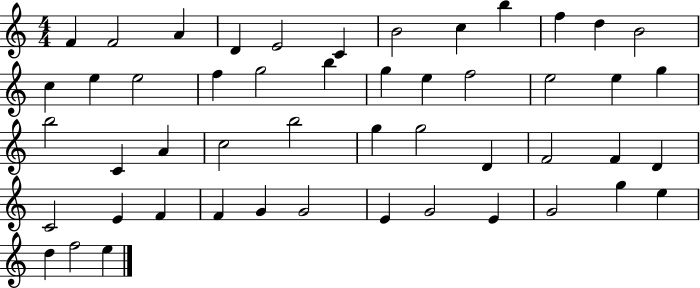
{
  \clef treble
  \numericTimeSignature
  \time 4/4
  \key c \major
  f'4 f'2 a'4 | d'4 e'2 c'4 | b'2 c''4 b''4 | f''4 d''4 b'2 | \break c''4 e''4 e''2 | f''4 g''2 b''4 | g''4 e''4 f''2 | e''2 e''4 g''4 | \break b''2 c'4 a'4 | c''2 b''2 | g''4 g''2 d'4 | f'2 f'4 d'4 | \break c'2 e'4 f'4 | f'4 g'4 g'2 | e'4 g'2 e'4 | g'2 g''4 e''4 | \break d''4 f''2 e''4 | \bar "|."
}